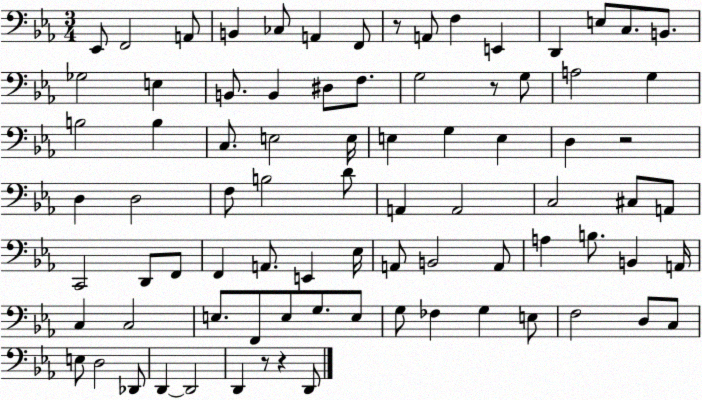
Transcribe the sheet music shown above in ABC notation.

X:1
T:
M:3/4
L:1/8
K:Eb clef=bass
E,, F,,4 =A,, | =B,,2 _C, =A,,2 F,, | z =A,, F,2 =E,,2 | D,,2 =E, C,3/2 =B,,3/2 |
_G,4 =E,2 | =B,,3/2 =B,,2 ^D, F,3/2 | G,4 z G, | =A,4 G,2 |
=B,4 =B,2 | C,3/2 =E,4 =E,/2 | =E,2 G,2 =E,2 | D,2 z4 |
D,2 D,4 | F, =B,4 D | =A,,2 =A,,4 | C,4 ^C, =A,, |
C,,4 D,, F,, | F,,2 =A,,3/2 =E,,2 _E,/2 | =A,, =B,,4 =A,, | =A,2 =B,3/2 =B,,2 =A,,/2 |
C,2 C,4 | =E,3/2 F,, =E, G,3/2 =E, | G, _F,2 G,2 =E, | F,4 D, C, |
=E, D,4 _D,, | D,,2- D,,4 | D,,2 z z2 D,, |]